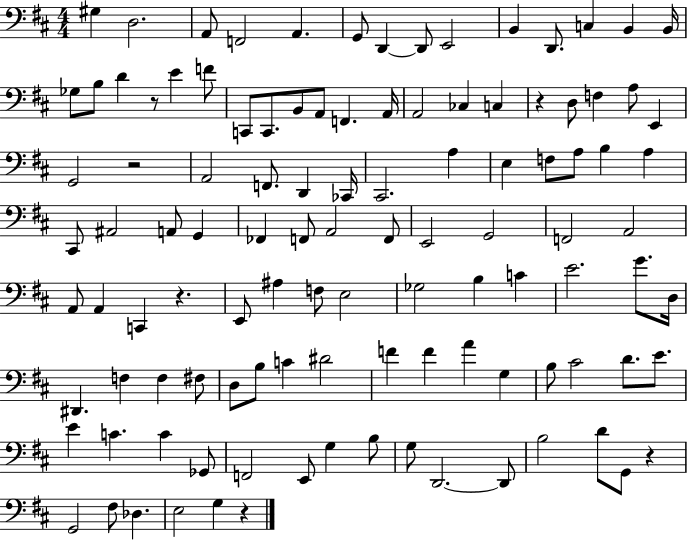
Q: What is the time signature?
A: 4/4